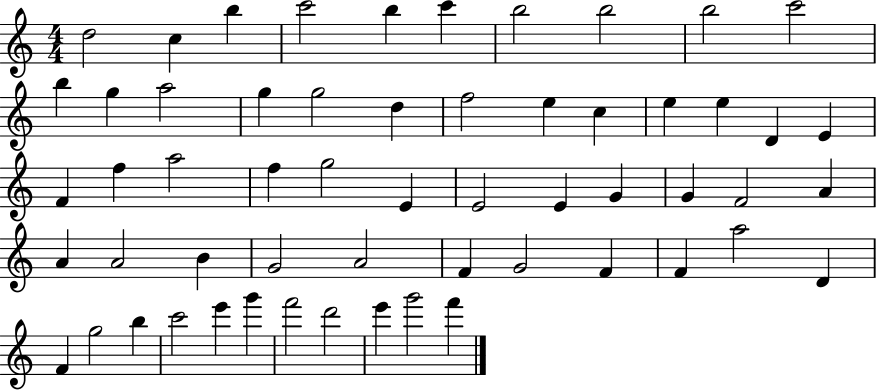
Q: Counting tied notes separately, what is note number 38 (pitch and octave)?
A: B4